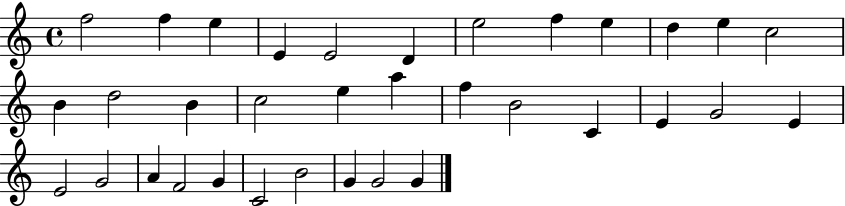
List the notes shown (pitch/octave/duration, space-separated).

F5/h F5/q E5/q E4/q E4/h D4/q E5/h F5/q E5/q D5/q E5/q C5/h B4/q D5/h B4/q C5/h E5/q A5/q F5/q B4/h C4/q E4/q G4/h E4/q E4/h G4/h A4/q F4/h G4/q C4/h B4/h G4/q G4/h G4/q